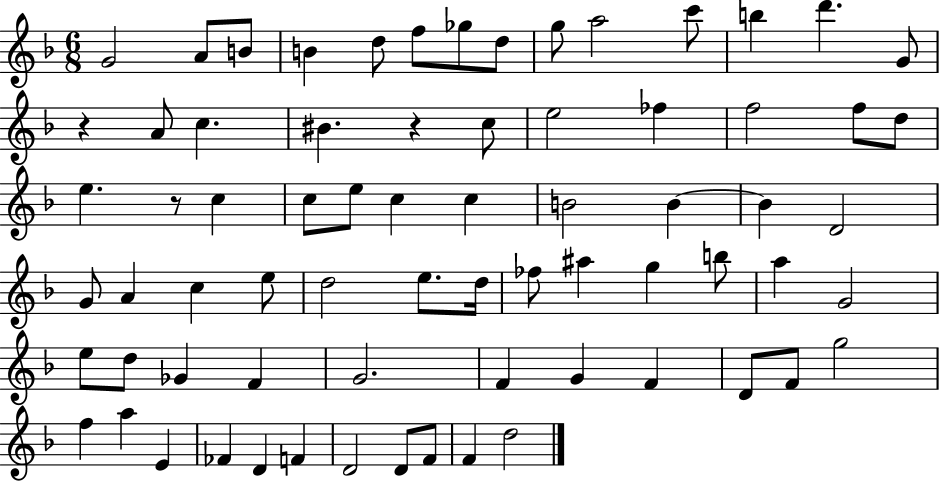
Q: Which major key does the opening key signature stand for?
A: F major